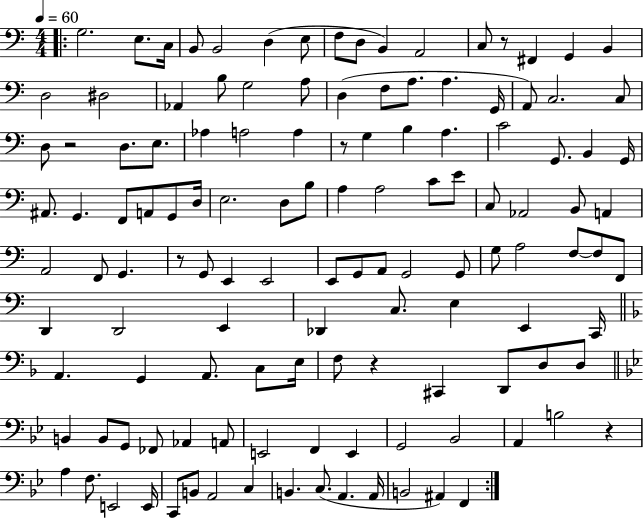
{
  \clef bass
  \numericTimeSignature
  \time 4/4
  \key c \major
  \tempo 4 = 60
  \repeat volta 2 { \bar ".|:" g2. e8. c16 | b,8 b,2 d4( e8 | f8 d8 b,4) a,2 | c8 r8 fis,4 g,4 b,4 | \break d2 dis2 | aes,4 b8 g2 a8 | d4( f8 a8. a4. g,16 | a,8) c2. c8 | \break d8 r2 d8. e8. | aes4 a2 a4 | r8 g4 b4 a4. | c'2 g,8. b,4 g,16 | \break ais,8. g,4. f,8 a,8 g,8 d16 | e2. d8 b8 | a4 a2 c'8 e'8 | c8 aes,2 b,8 a,4 | \break a,2 f,8 g,4. | r8 g,8 e,4 e,2 | e,8 g,8 a,8 g,2 g,8 | g8 a2 f8~ f8 f,8 | \break d,4 d,2 e,4 | des,4 c8. e4 e,4 c,16 | \bar "||" \break \key f \major a,4. g,4 a,8. c8 e16 | f8 r4 cis,4 d,8 d8 d8 | \bar "||" \break \key bes \major b,4 b,8 g,8 fes,8 aes,4 a,8 | e,2 f,4 e,4 | g,2 bes,2 | a,4 b2 r4 | \break a4 f8. e,2 e,16 | c,8 b,8 a,2 c4 | b,4. c8.( a,4. a,16 | b,2 ais,4) f,4 | \break }
}